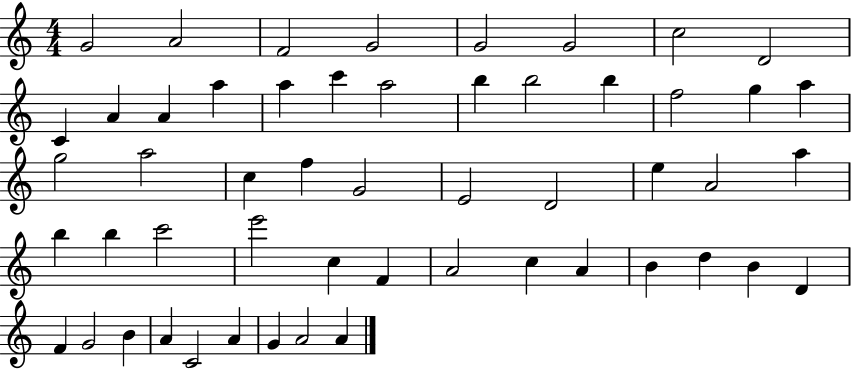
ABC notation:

X:1
T:
M:4/4
L:1/8
K:C
G4 A4 | F4 G4 | G4 G4 | c4 D4 |
C2 A2 A2 a2 | a2 c'2 a4 | b2 b4 b2 | f4 g2 a2 |
g4 a4 | c2 f2 G4 | E4 D4 | e2 A4 a2 |
b2 b2 c'4 | e'4 c2 F2 | A4 c2 A2 | B2 d2 B2 D2 |
F2 G4 B2 | A2 C4 A2 | G2 A4 A2 |]